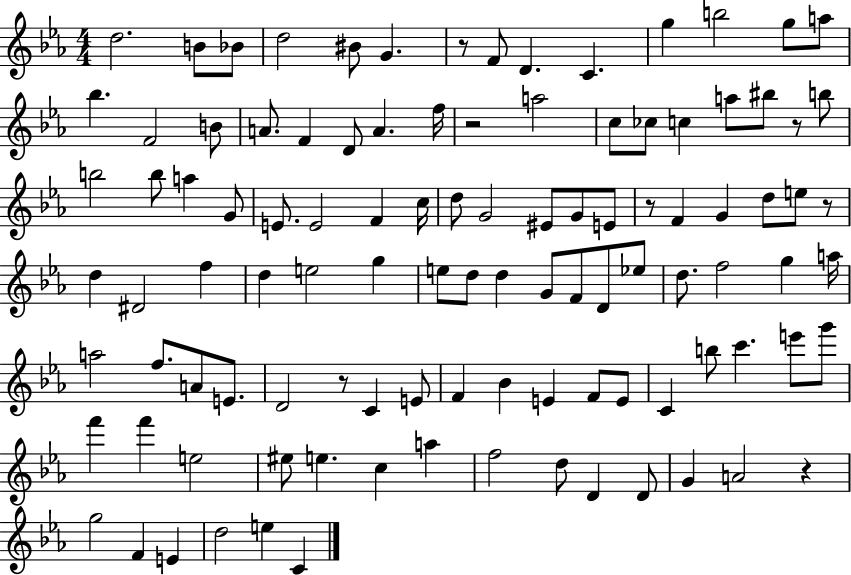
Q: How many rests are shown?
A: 7